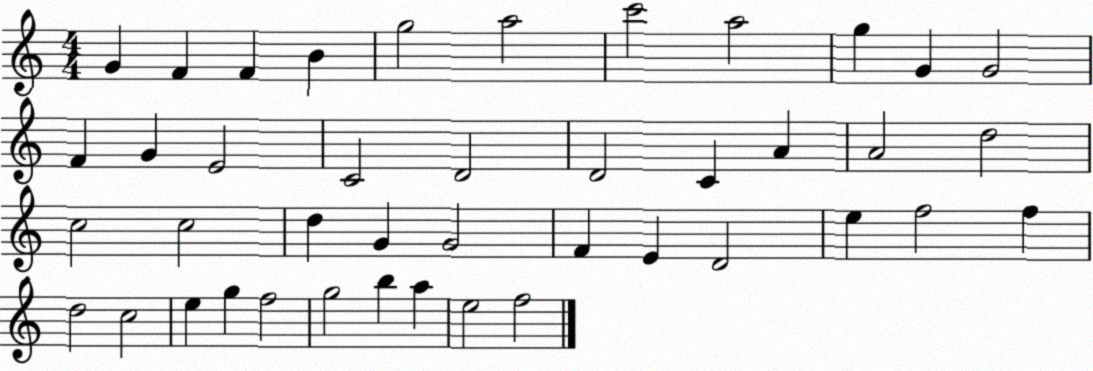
X:1
T:
M:4/4
L:1/8
K:C
G2 F2 F2 B2 | g4 a4 | c'4 a4 | g2 G2 G4 |
F2 G2 E4 | C4 D4 | D4 C2 A2 | A4 d4 |
c4 c4 | d2 G2 G4 | F2 E2 D4 | e2 f4 f2 |
d4 c4 | e2 g2 f4 | g4 b2 a2 | e4 f4 |]